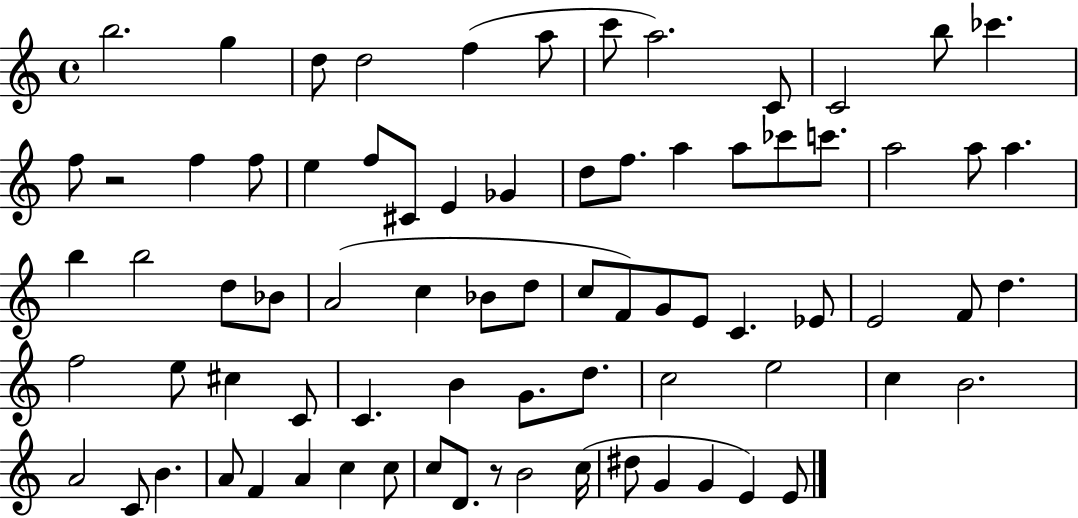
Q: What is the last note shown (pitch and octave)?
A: E4